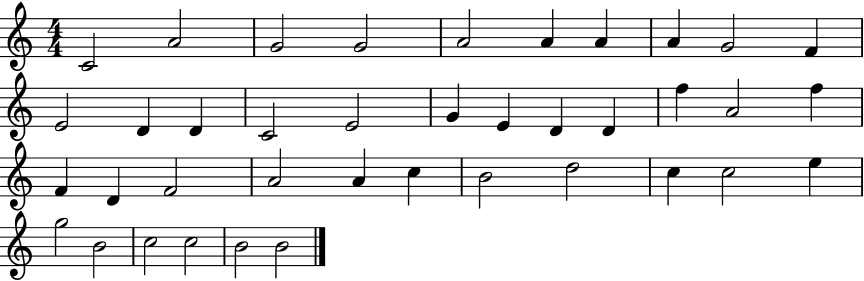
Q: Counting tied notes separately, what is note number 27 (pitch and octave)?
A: A4